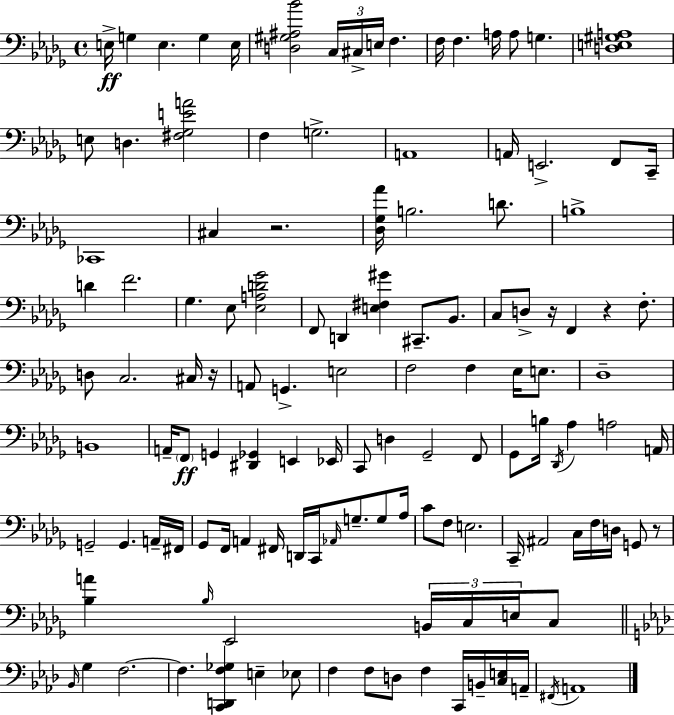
{
  \clef bass
  \time 4/4
  \defaultTimeSignature
  \key bes \minor
  e16->\ff g4 e4. g4 e16 | <d gis ais bes'>2 \tuplet 3/2 { c16 cis16-> e16 } f4. | f16 f4. a16 a8 g4. | <d e gis a>1 | \break e8 d4. <fis ges e' a'>2 | f4 g2.-> | a,1 | a,16 e,2.-> f,8 c,16-- | \break ces,1 | cis4 r2. | <des ges aes'>16 b2. d'8. | b1-> | \break d'4 f'2. | ges4. ees8 <ees a d' ges'>2 | f,8 d,4 <e fis gis'>4 cis,8.-- bes,8. | c8 d8-> r16 f,4 r4 f8.-. | \break d8 c2. cis16 r16 | a,8 g,4.-> e2 | f2 f4 ees16 e8. | des1-- | \break b,1 | a,16-- \parenthesize f,8\ff g,4 <dis, ges,>4 e,4 ees,16 | c,8 d4 ges,2-- f,8 | ges,8 b16 \acciaccatura { des,16 } aes4 a2 a,16 | \break g,2-- g,4. a,16-- fis,16 | ges,8 f,16 a,4 fis,16 d,16 c,16 \grace { aes,16 } g8.-- g8 aes16 | c'8 f8 e2. | c,16-- ais,2 c16 f16 d16 g,8 r8 | \break <bes a'>4 \grace { bes16 } ees,2 \tuplet 3/2 { b,16 c16 e16 } c8 | \bar "||" \break \key f \minor \grace { bes,16 } g4 f2.~ | f4. <c, d, f ges>4 e4-- ees8 | f4 f8 d8 f4 c,16 b,16-- <c e>16 a,16-- | \acciaccatura { fis,16 } a,1 | \break \bar "|."
}